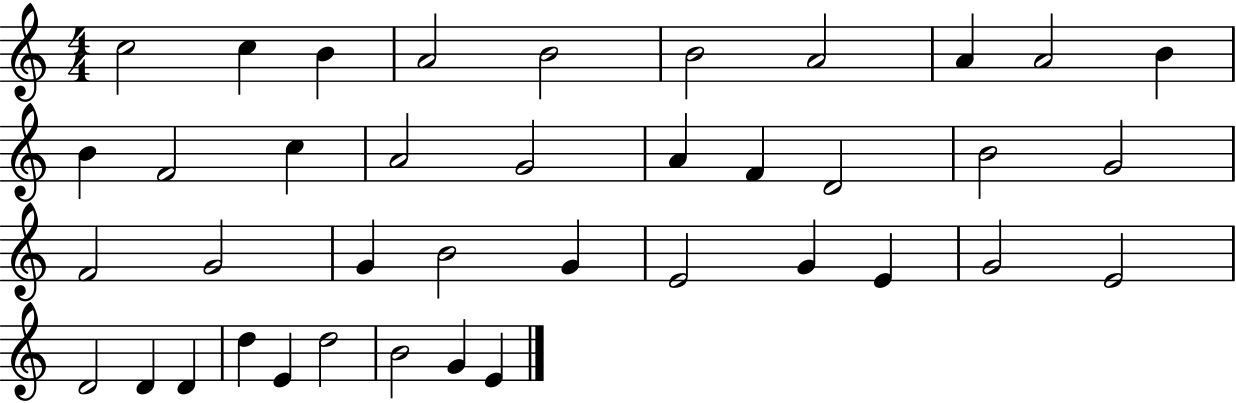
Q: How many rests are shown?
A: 0